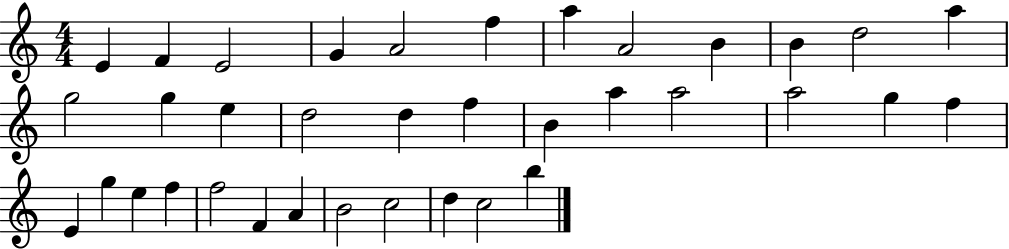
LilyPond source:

{
  \clef treble
  \numericTimeSignature
  \time 4/4
  \key c \major
  e'4 f'4 e'2 | g'4 a'2 f''4 | a''4 a'2 b'4 | b'4 d''2 a''4 | \break g''2 g''4 e''4 | d''2 d''4 f''4 | b'4 a''4 a''2 | a''2 g''4 f''4 | \break e'4 g''4 e''4 f''4 | f''2 f'4 a'4 | b'2 c''2 | d''4 c''2 b''4 | \break \bar "|."
}